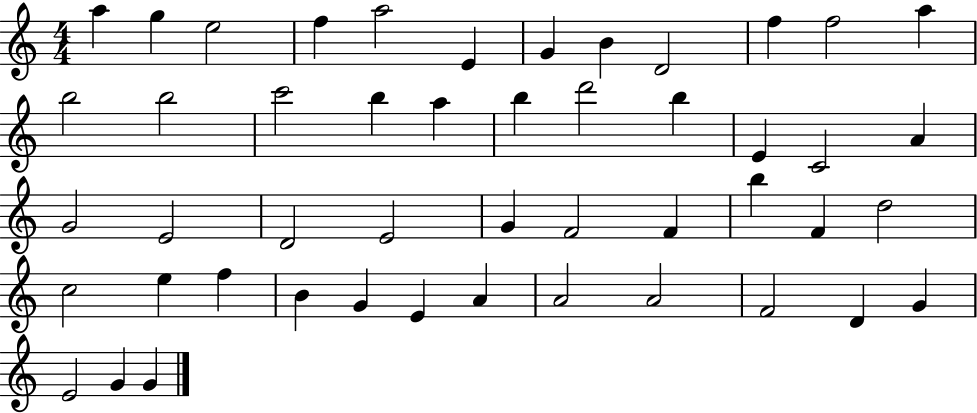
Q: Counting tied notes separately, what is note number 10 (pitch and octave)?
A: F5